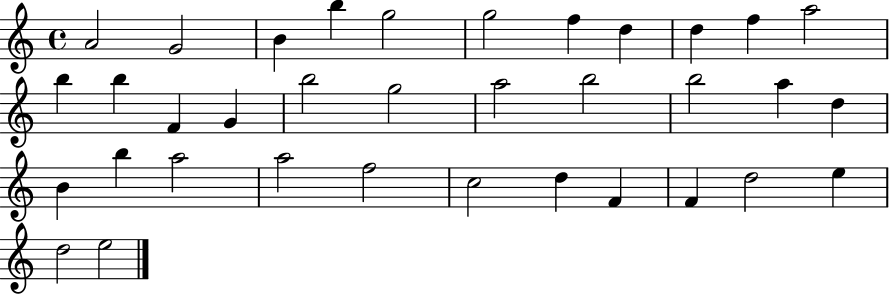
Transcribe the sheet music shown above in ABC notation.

X:1
T:
M:C
L:1/8
K:C
A4 G4 | B2 b2 g4 | g4 f2 d2 | d2 f2 a4 |
b2 b2 F2 G2 | b4 g4 | a4 b4 | b4 a2 d2 |
B2 b2 a4 | a4 f4 | c4 d2 F2 | F2 d4 e2 |
d4 e4 |]